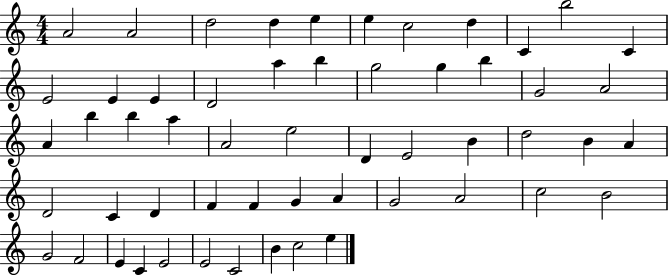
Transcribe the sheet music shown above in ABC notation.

X:1
T:
M:4/4
L:1/8
K:C
A4 A4 | d4 d2 e2 | e2 c4 d2 | C2 b4 C2 |
E4 E2 E2 | D4 a2 b2 | g4 g2 b2 | G4 A4 |
A2 b2 b2 a2 | A4 e4 | D2 E4 B2 | d4 B2 A2 |
D4 C2 D2 | F2 F2 G2 A2 | G4 A4 | c4 B4 |
G4 F4 | E2 C2 E4 | E4 C4 | B2 c4 e2 |]